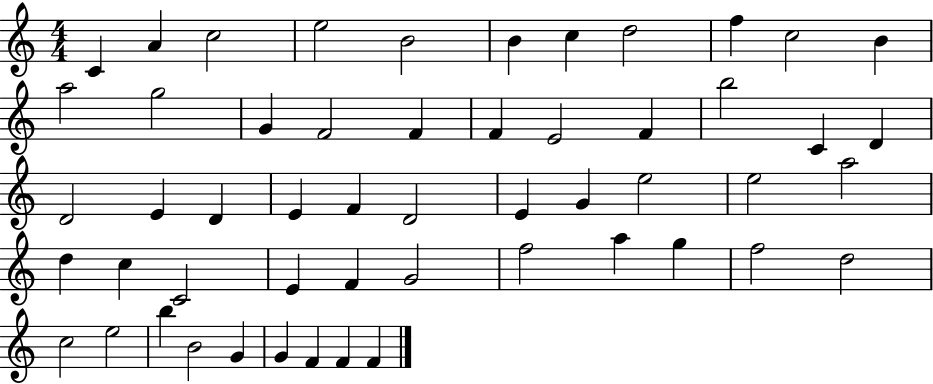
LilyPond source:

{
  \clef treble
  \numericTimeSignature
  \time 4/4
  \key c \major
  c'4 a'4 c''2 | e''2 b'2 | b'4 c''4 d''2 | f''4 c''2 b'4 | \break a''2 g''2 | g'4 f'2 f'4 | f'4 e'2 f'4 | b''2 c'4 d'4 | \break d'2 e'4 d'4 | e'4 f'4 d'2 | e'4 g'4 e''2 | e''2 a''2 | \break d''4 c''4 c'2 | e'4 f'4 g'2 | f''2 a''4 g''4 | f''2 d''2 | \break c''2 e''2 | b''4 b'2 g'4 | g'4 f'4 f'4 f'4 | \bar "|."
}